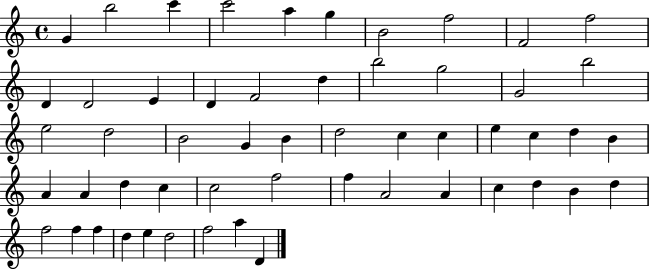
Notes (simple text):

G4/q B5/h C6/q C6/h A5/q G5/q B4/h F5/h F4/h F5/h D4/q D4/h E4/q D4/q F4/h D5/q B5/h G5/h G4/h B5/h E5/h D5/h B4/h G4/q B4/q D5/h C5/q C5/q E5/q C5/q D5/q B4/q A4/q A4/q D5/q C5/q C5/h F5/h F5/q A4/h A4/q C5/q D5/q B4/q D5/q F5/h F5/q F5/q D5/q E5/q D5/h F5/h A5/q D4/q